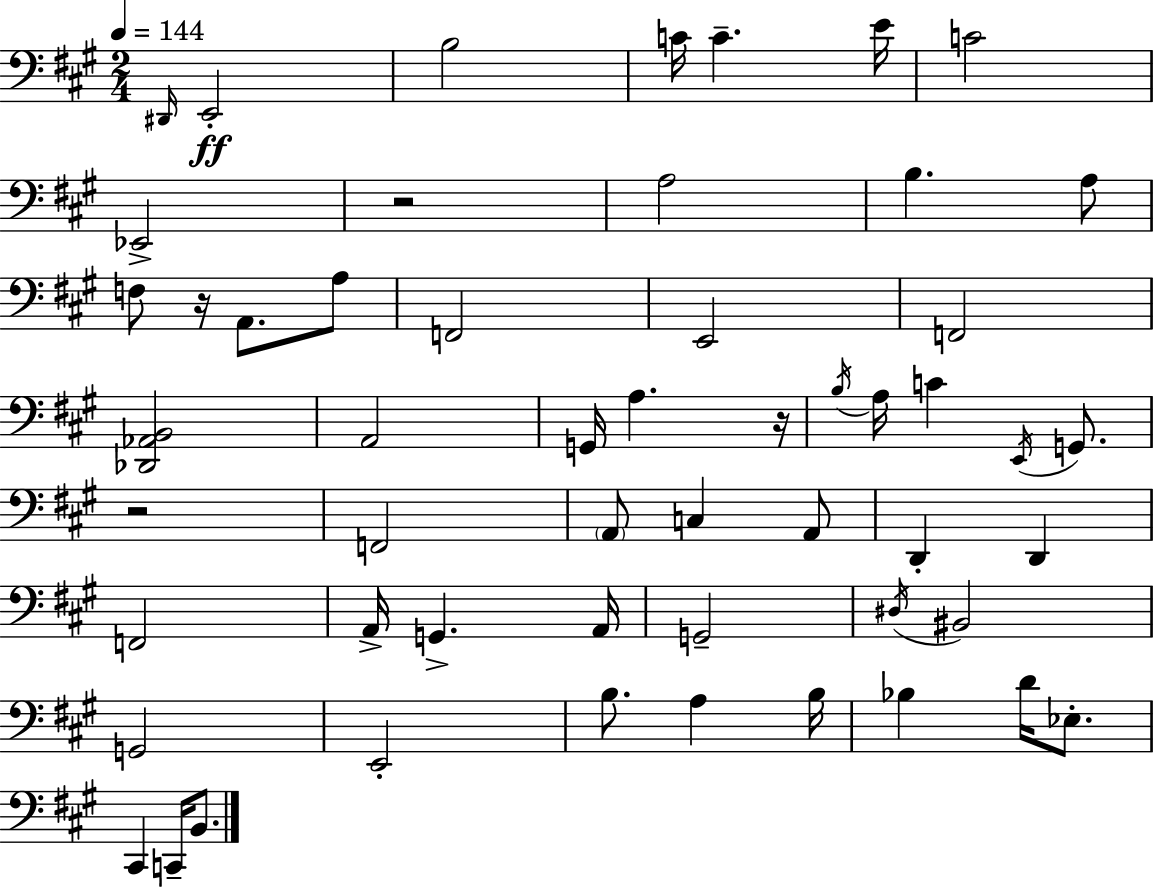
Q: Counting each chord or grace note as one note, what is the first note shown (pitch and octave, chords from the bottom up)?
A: D#2